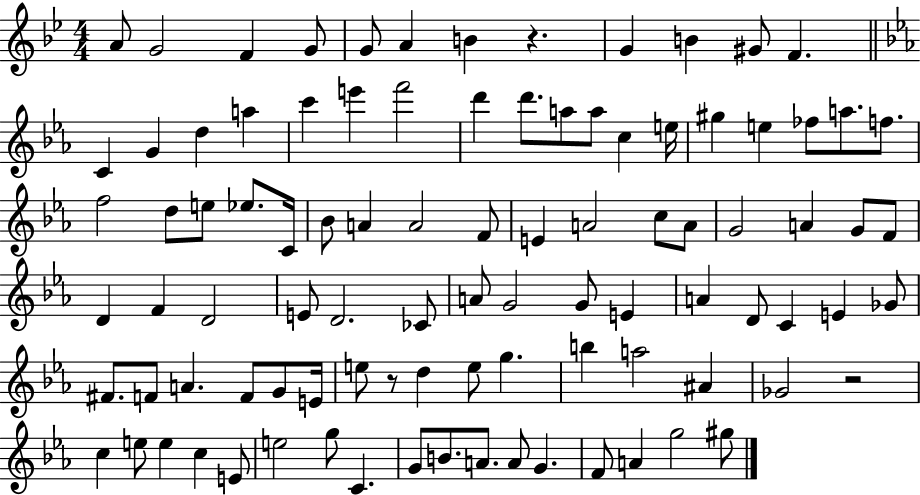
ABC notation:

X:1
T:
M:4/4
L:1/8
K:Bb
A G4 F2 G | G A2 =B2 z3 | G2 =B2 ^G F3 ||
K:Eb
C2 G2 d2 =a2 | c'2 =e'2 f'4 | d'2 d'3/2 =a =a c2 =e/2 | ^g2 =e2 _f =a3/2 =f3/2 |
f4 d =e _e3/2 C/2 | B =A2 =A4 F | =E2 =A4 c =A | G4 =A2 G F |
D2 F2 D4 | =E D6 _C | =A G4 G =E2 | =A2 D C2 =E2 _G |
^F3/2 =F =A3 =F G =E/2 | =e z d2 =e g3 | =b2 =a4 ^A2 | _G4 z4 |
c2 =e =e2 c2 =E | =e4 g C3 | G =B3/2 =A3/2 =A G3 | F =A2 g4 ^g |]